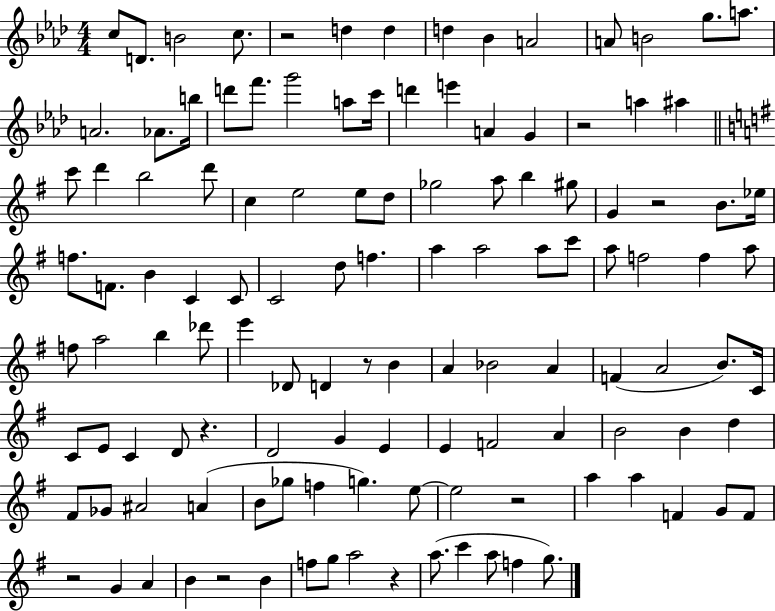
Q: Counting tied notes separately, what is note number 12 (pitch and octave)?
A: G5